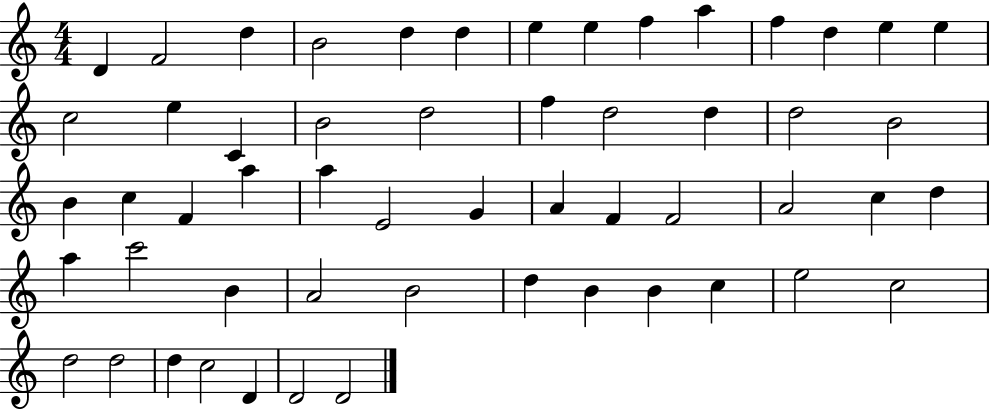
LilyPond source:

{
  \clef treble
  \numericTimeSignature
  \time 4/4
  \key c \major
  d'4 f'2 d''4 | b'2 d''4 d''4 | e''4 e''4 f''4 a''4 | f''4 d''4 e''4 e''4 | \break c''2 e''4 c'4 | b'2 d''2 | f''4 d''2 d''4 | d''2 b'2 | \break b'4 c''4 f'4 a''4 | a''4 e'2 g'4 | a'4 f'4 f'2 | a'2 c''4 d''4 | \break a''4 c'''2 b'4 | a'2 b'2 | d''4 b'4 b'4 c''4 | e''2 c''2 | \break d''2 d''2 | d''4 c''2 d'4 | d'2 d'2 | \bar "|."
}